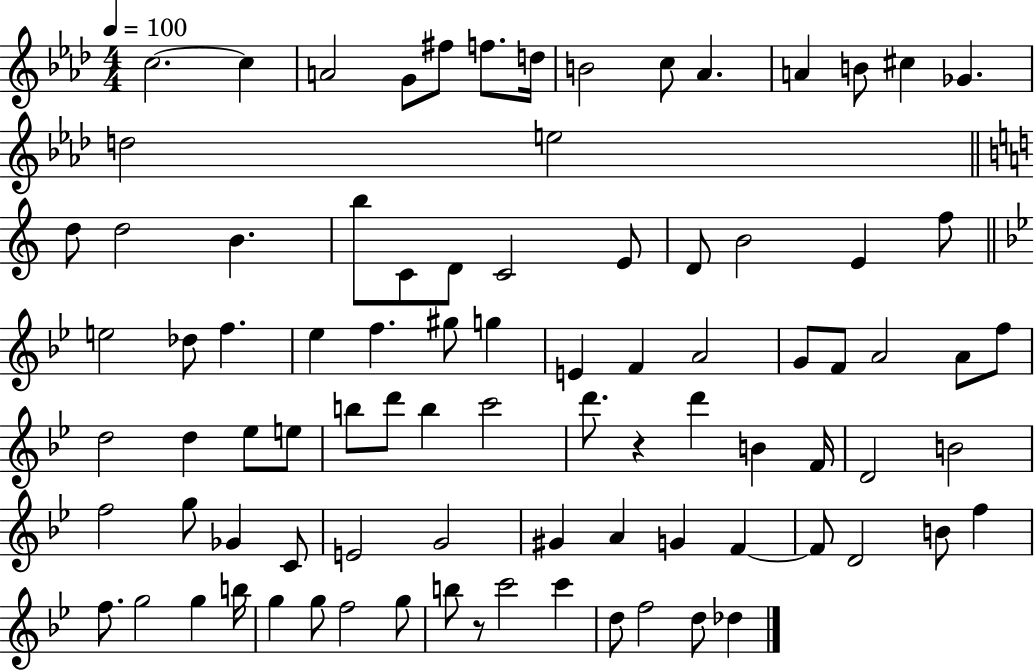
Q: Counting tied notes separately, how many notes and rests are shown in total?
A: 88